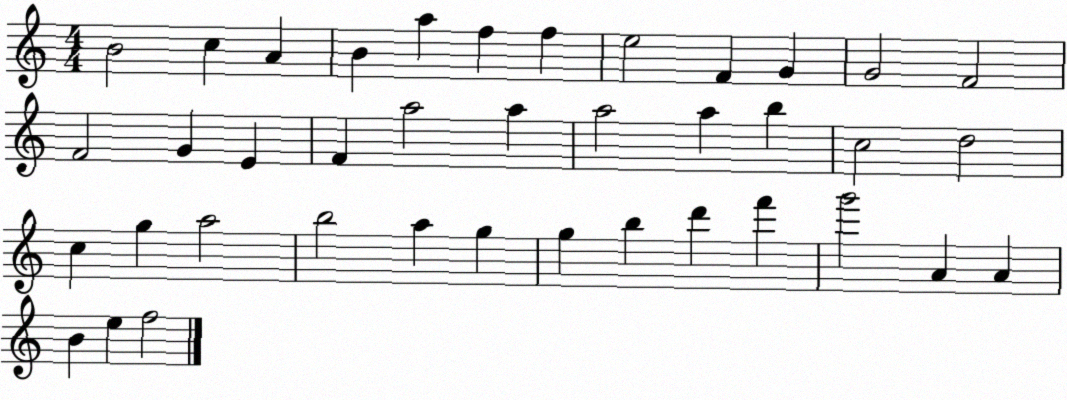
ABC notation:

X:1
T:
M:4/4
L:1/8
K:C
B4 c2 A2 | B2 a2 f2 f2 | e4 F2 G2 | G4 F4 |
F4 G2 E2 | F2 a4 a2 | a4 a2 b2 | c4 d4 |
c2 g2 a4 | b4 a2 g2 | g2 b2 d'2 f'2 | g'4 A2 A2 |
B2 e2 f4 |]